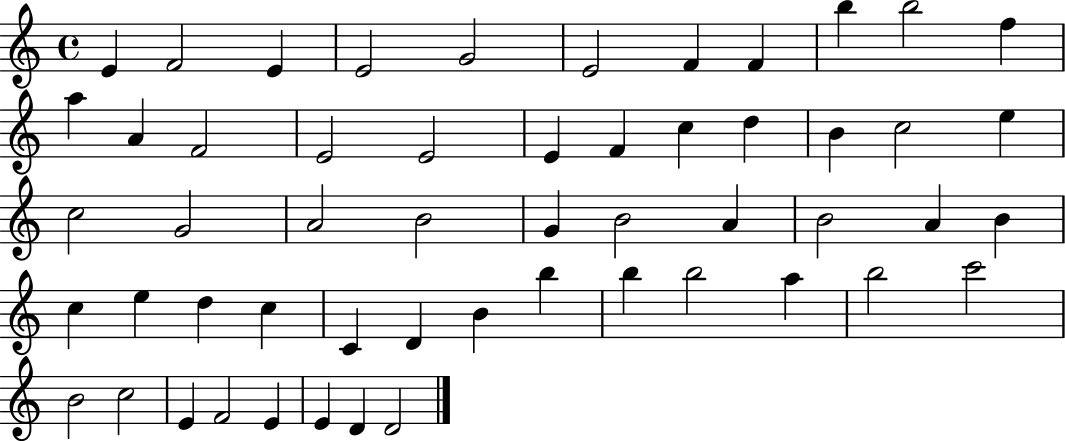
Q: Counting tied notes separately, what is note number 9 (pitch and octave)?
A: B5